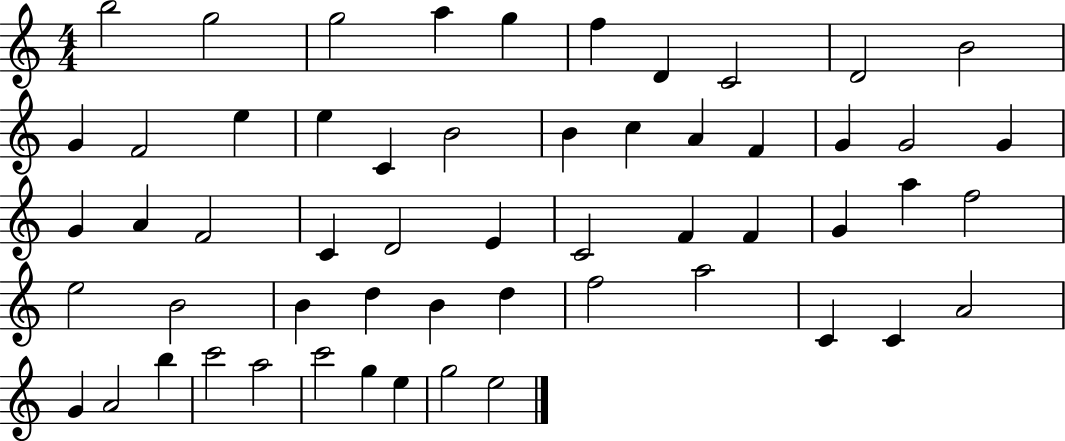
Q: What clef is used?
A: treble